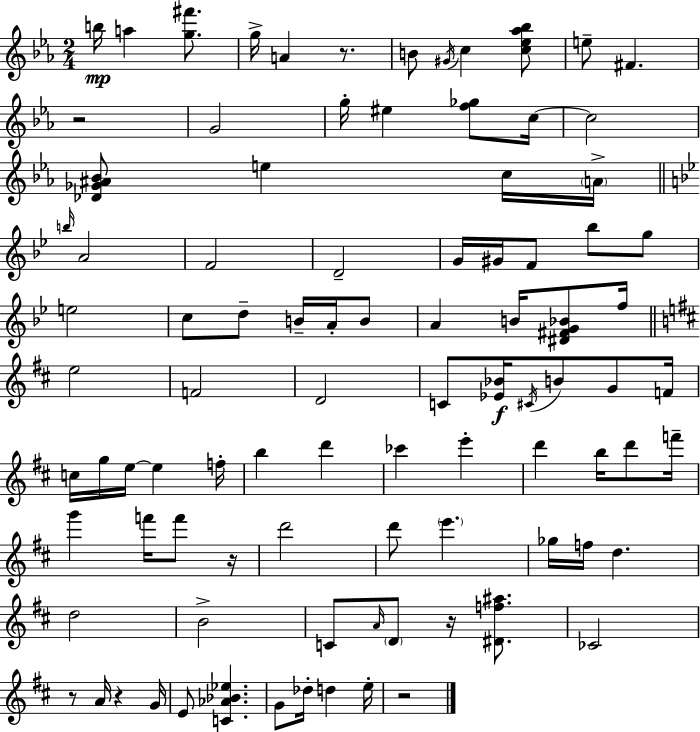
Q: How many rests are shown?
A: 7